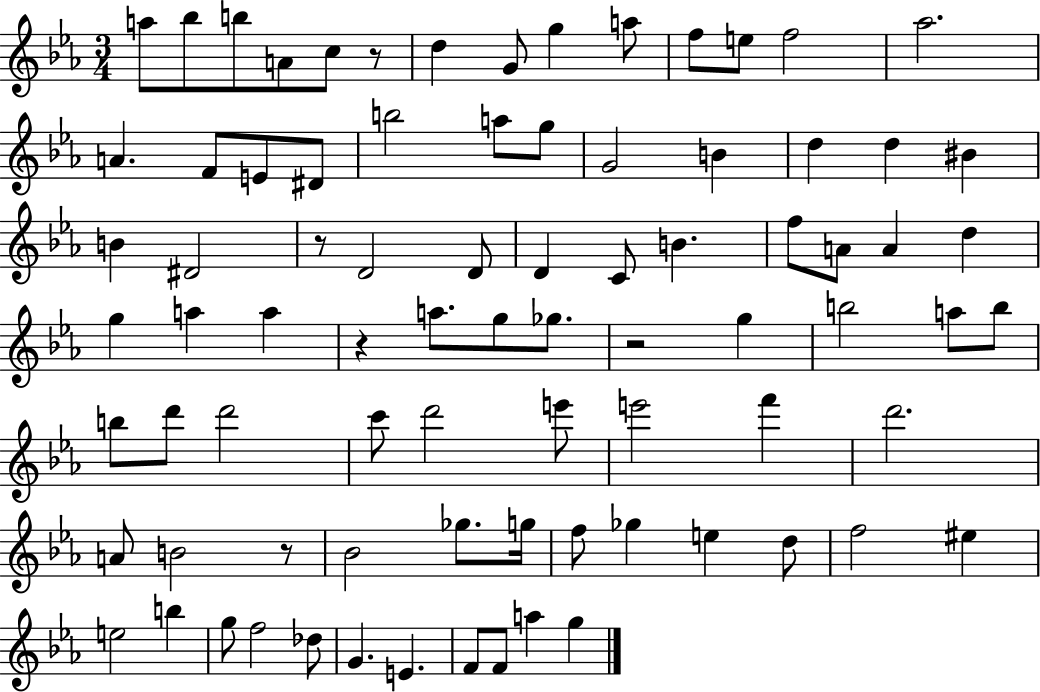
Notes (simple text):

A5/e Bb5/e B5/e A4/e C5/e R/e D5/q G4/e G5/q A5/e F5/e E5/e F5/h Ab5/h. A4/q. F4/e E4/e D#4/e B5/h A5/e G5/e G4/h B4/q D5/q D5/q B#4/q B4/q D#4/h R/e D4/h D4/e D4/q C4/e B4/q. F5/e A4/e A4/q D5/q G5/q A5/q A5/q R/q A5/e. G5/e Gb5/e. R/h G5/q B5/h A5/e B5/e B5/e D6/e D6/h C6/e D6/h E6/e E6/h F6/q D6/h. A4/e B4/h R/e Bb4/h Gb5/e. G5/s F5/e Gb5/q E5/q D5/e F5/h E#5/q E5/h B5/q G5/e F5/h Db5/e G4/q. E4/q. F4/e F4/e A5/q G5/q